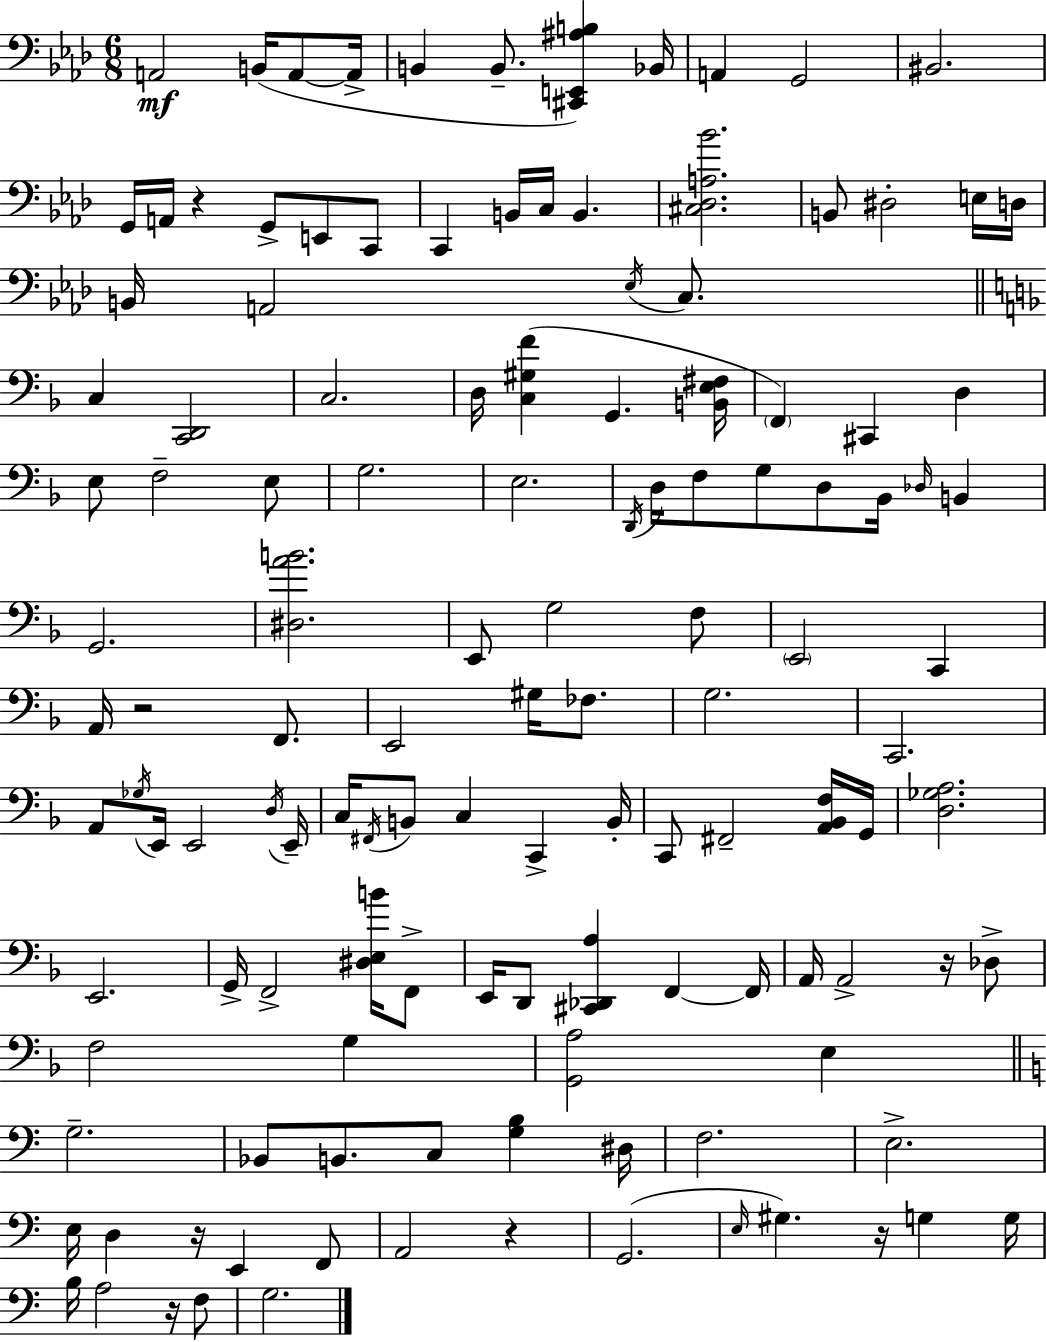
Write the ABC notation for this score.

X:1
T:
M:6/8
L:1/8
K:Fm clef=bass
!mf!=A,,4 (=B,,/2 =A,,- !accent!=A,,/2 | =B,,2 !tenuto!=B,,3/2 [^C,,=E,,^A,=B,]2) _B,,/2 | =A,,2 G,,4 | ^B,,6 |
G,,/2 =A,,/2 z2 !accent!G,, =E,, C,, | C,,2 =B,,/2 C,/2 =B,,3 | [^C,D,=A,B]6 | =B,, .^D,4 =E,/2 =D,/2 |
=B,,/2 =A,,4 {/E,/2} C,3/2 ||
K:F clef=bass
C,2 [C,,D,,]4 | C,6 | D,/2 ([C,^G,F]2 =G,,3 [=B,,E,^F,]/2 | F,,2) ^C,,2 D,2 |
E, !tenuto!F,4 E, | G,6 | E,6 | {/D,,/2} D,/2 F, G, D, B,,/2 {_D,/2} =B,,2 |
G,,6 | [^D,A=B]6 | E,, G,4 F, | E,,4 C,,2 |
A,,/2 z4 F,,3/2 | E,,4 ^G,/2 _F,3/2 | G,6 | C,,6 |
A,, {/_G,/2} E,,/2 E,,4 {/D,/2} !tenuto!E,,/2 | C,/2 {/^F,,/2} =B,, C,2 !accent!C,,2 .=B,,/2 | C,, !tenuto!^F,,4 [A,,B,,=F,]/2 G,,/2 | [D,_G,A,]6 |
E,,6 | !accent!G,,/2 !accent!F,,4 [^D,E,=B]/2 !accent!F,, | E,,/2 D,, [^C,,_D,,A,]2 F,,2- F,,/2 | A,,/2 !accent!A,,4 z/2 !accent!_D, |
F,4 G,2 | [G,,A,]4 E,2 ||
K:C clef=bass
!tenuto!G,6 | _B,, =B,,3/2 C, [G,=B,]2 ^D,/2 | F,6 | !accent!E,6 |
E,/2 D,2 z/2 E,,2 F,, | A,,4 z2 | (G,,6 | {E,/2} ^G,3) z/2 =G,2 =G,/2 |
B,/2 A,4 z/2 F, | G,6 |]